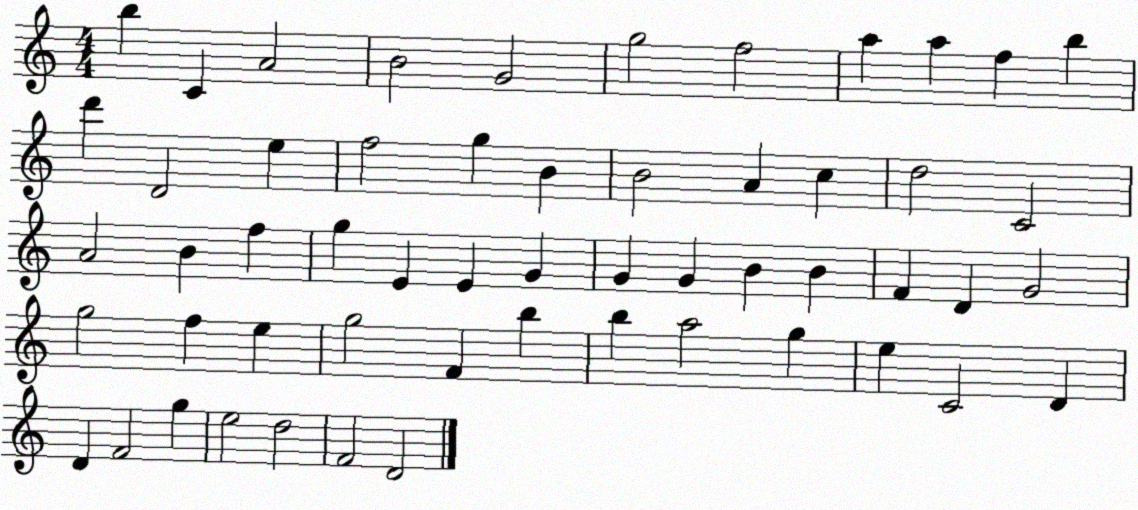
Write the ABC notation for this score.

X:1
T:
M:4/4
L:1/8
K:C
b2 C2 A4 | B4 G4 | g4 f4 | a2 a2 f2 b2 |
d'2 D4 e2 | f4 g2 B2 | B4 A2 c2 | d4 C4 |
A4 B2 f2 | g2 E2 E2 G2 | G2 G2 B2 B2 | F2 D2 G4 |
g4 f2 e2 | g4 F2 b2 | b2 a4 g2 | e2 C4 D2 |
D2 F4 g2 | e4 d4 | F4 D4 |]